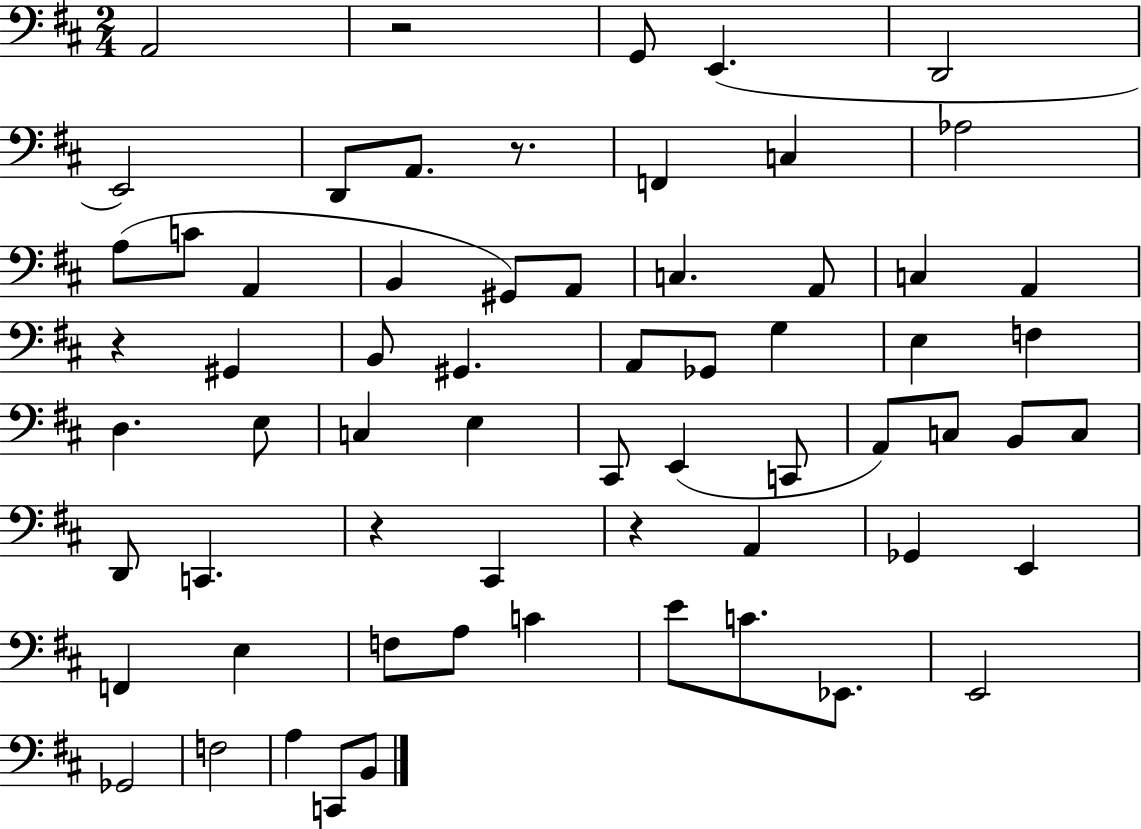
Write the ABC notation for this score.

X:1
T:
M:2/4
L:1/8
K:D clef=bass
A,,4 | z4 | G,, (E,,3 | D,,4 |
E,,4) | D,, A,,3/2 z3/2 | =F,,2 =C,2 | _A,4 |
(A, =C A,,2 | B,,2 ^G,,) A,, | =C,3 A,, | =C,2 A,,2 |
z2 ^G,,2 | B,, ^G,,3 | A,, _G,, =G,2 | E,2 =F,2 |
D,3 E, | =C,2 E,2 | C,, (E,,2 =C,, | A,,) =C, B,, =C, |
D,, =C,,3 | z2 C,,2 | z2 A,,2 | _G,,2 E,,2 |
=F,,2 E,2 | =F, A, =C2 | E =C3/2 _E,,3/2 | E,,4 |
_G,,4 | =F,4 | A,2 =C,, B,, |]